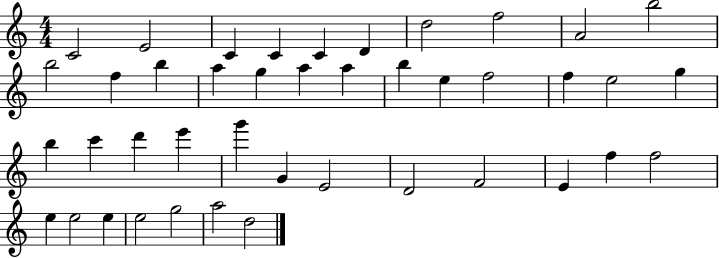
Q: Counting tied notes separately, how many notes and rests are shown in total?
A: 42